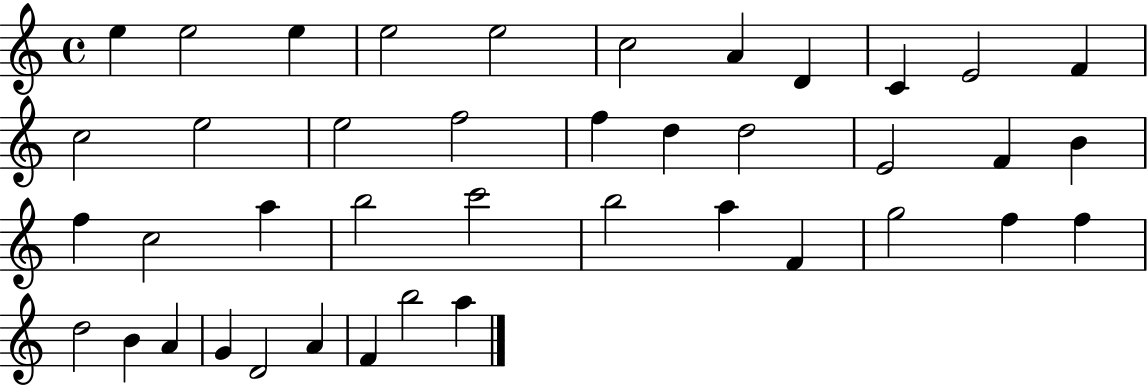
E5/q E5/h E5/q E5/h E5/h C5/h A4/q D4/q C4/q E4/h F4/q C5/h E5/h E5/h F5/h F5/q D5/q D5/h E4/h F4/q B4/q F5/q C5/h A5/q B5/h C6/h B5/h A5/q F4/q G5/h F5/q F5/q D5/h B4/q A4/q G4/q D4/h A4/q F4/q B5/h A5/q